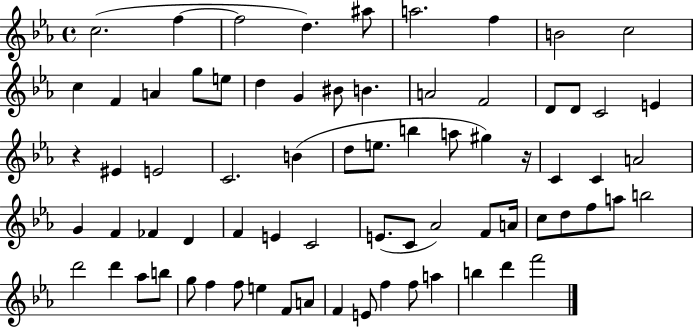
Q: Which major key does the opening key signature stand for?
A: Eb major